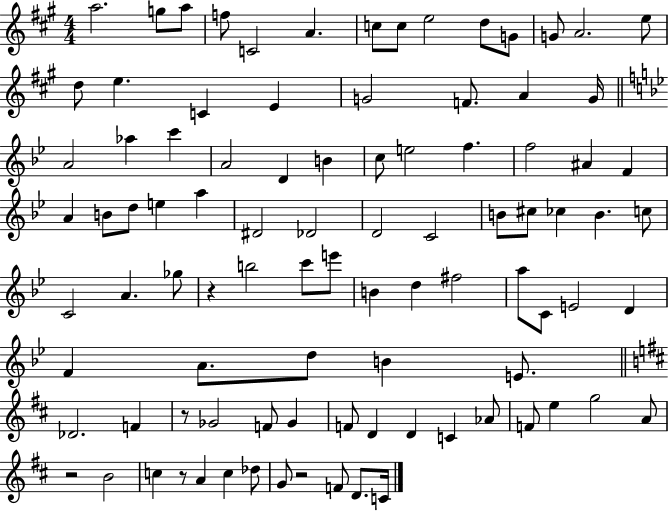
X:1
T:
M:4/4
L:1/8
K:A
a6 =g a | =f =C4 A3 | =c =c e4 d =G | =G A6 e |
d e3 =C2 E2 | =G4 =F3/2 A2 =G/2 ||
K:Gm
A4 _a2 c'2 | A4 D2 =B2 | c =e4 f3 | f4 ^A2 F2 |
A2 =B d =e2 a2 | ^D4 _D4 | D4 C4 | =B ^c _c2 =B3 =c |
C4 A3 _g | z2 =b4 c' =e' | =B2 d2 ^f4 | a C =E4 D2 |
F2 A3/2 d =B2 =E3/2 ||
K:D
_D6 =F2 | z _G4 =F _G2 | =F D2 D2 =C2 _A | =F e2 g4 A |
z4 B4 | =c2 z A2 =c2 _d | G z4 =F D3/2 =C/2 |]